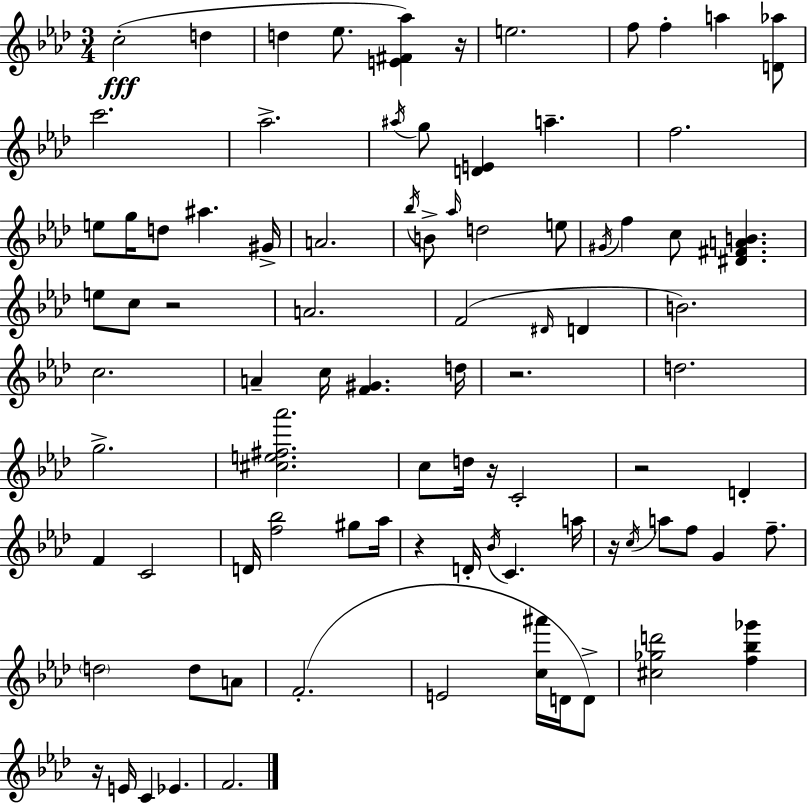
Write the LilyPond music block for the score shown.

{
  \clef treble
  \numericTimeSignature
  \time 3/4
  \key f \minor
  c''2-.(\fff d''4 | d''4 ees''8. <e' fis' aes''>4) r16 | e''2. | f''8 f''4-. a''4 <d' aes''>8 | \break c'''2. | aes''2.-> | \acciaccatura { ais''16 } g''8 <d' e'>4 a''4.-- | f''2. | \break e''8 g''16 d''8 ais''4. gis'16-> | a'2. | \acciaccatura { bes''16 } b'8-> \grace { aes''16 } d''2 e''8 | \acciaccatura { gis'16 } f''4 c''8 <dis' fis' a' b'>4. | \break e''8 c''8 r2 | a'2. | f'2( \grace { dis'16 } d'4 | b'2.) | \break c''2. | a'4-- c''16 <f' gis'>4. d''16 | r2. | d''2. | \break g''2.-> | <cis'' e'' fis'' aes'''>2. | c''8 d''16 r16 c'2-. | r2 d'4-. | \break f'4 c'2 | d'16 <f'' bes''>2 gis''8 aes''16 | r4 d'16-. \acciaccatura { bes'16 } c'4. a''16 | r16 \acciaccatura { c''16 } a''8 f''8 g'4 f''8.-- | \break \parenthesize d''2 d''8 a'8 | f'2.-.( | e'2 <c'' ais'''>16 d'16 d'8->) | <cis'' ges'' d'''>2 <f'' bes'' ges'''>4 | \break r16 e'16 c'4 ees'4. | f'2. | \bar "|."
}